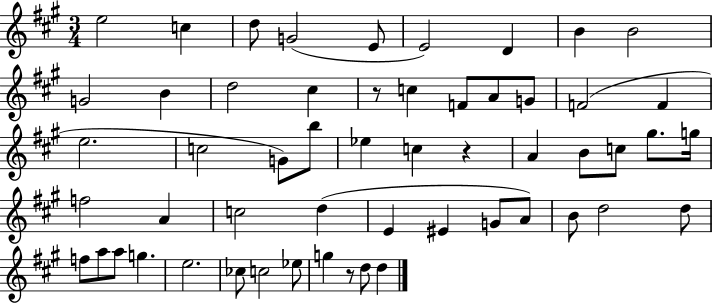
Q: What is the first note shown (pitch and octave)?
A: E5